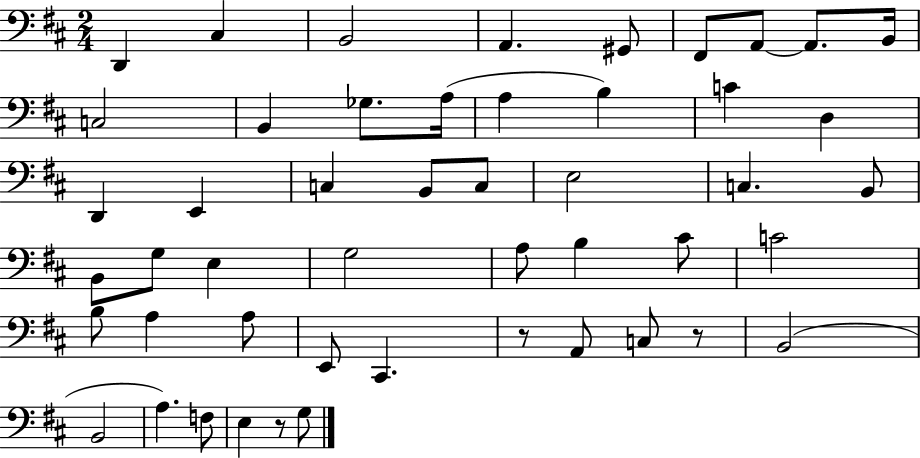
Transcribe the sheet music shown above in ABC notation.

X:1
T:
M:2/4
L:1/8
K:D clef=bass
D,,2 C,2 | B,,4 | A,,3 ^G,, | F,, A,,- A,,3/2 B,,/2 |
=C,4 | B,,2 _G,3/2 (A,/2 | A,2 B,2) | =C2 D,2 |
D,,2 E,,2 | =C,2 B,, =C, | E,4 | =C,3 B,, |
B,, G, E,2 | G,4 | A, B,2 C | =C4 |
B, A,2 A, | E,, C,,3 | z A,, =C, z | (B,,4 |
B,,4 | A,3) =F, | E,2 z G, |]